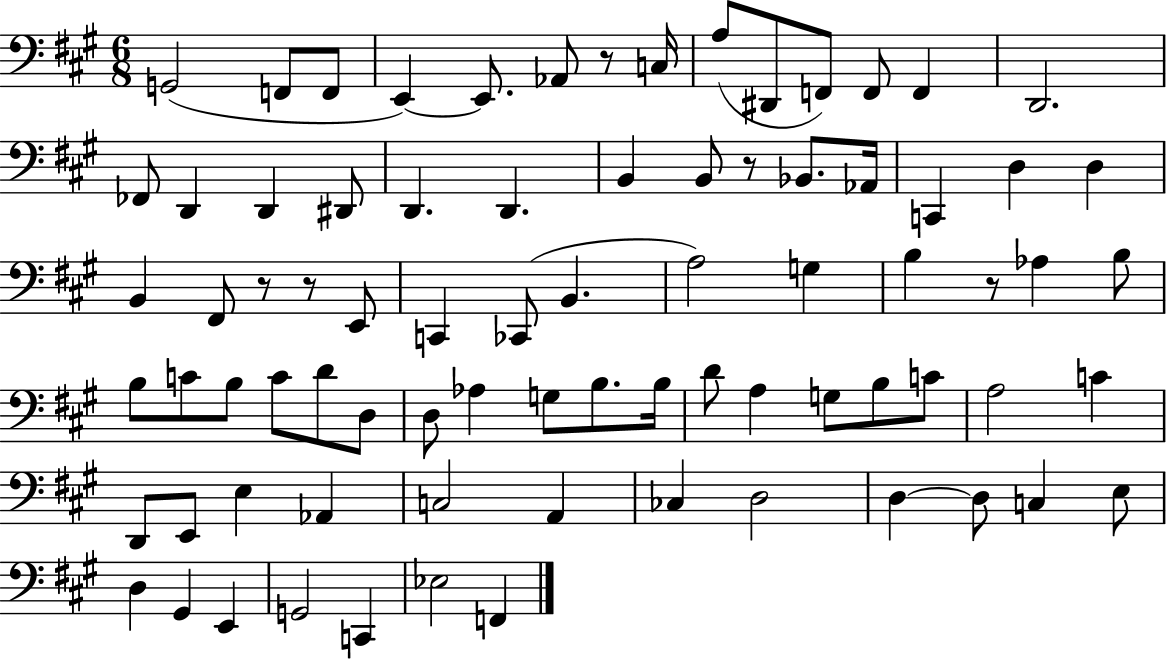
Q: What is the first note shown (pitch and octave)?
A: G2